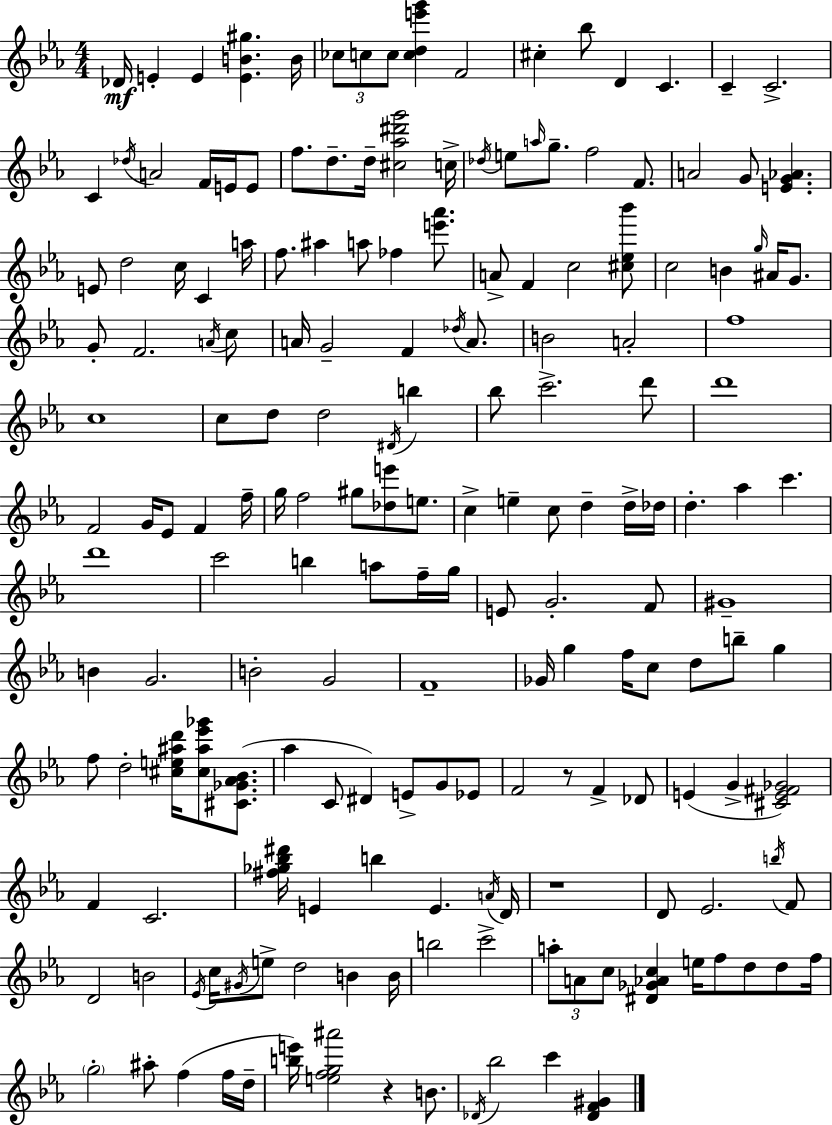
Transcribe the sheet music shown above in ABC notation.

X:1
T:
M:4/4
L:1/8
K:Cm
!mf!_D/2 .=E2 =E2 [=E=B^g]3 =B/2 | (3_c =c =c [=cd=e'g']2 F4 | .^c2 b D2 =C3 | !tenuto!C2 !accent!C6 |
C2 {/_d/2} =A4 F/2 =E/2 =E | f3/2 !tenuto!d3/2 !tenuto!d/2 [^ca^d'g']4 !accent!=c/2 | {/_d/2} =e {=a/2} !tenuto!g3/2 f4 F3/2 | =A4 G [=EG_A]3 |
=E d4 c/2 C2 =a/2 | f3/2 ^a2 =a _f2 [=e'_a']3/2 | !accent!=A F2 c4 [^ceb'] | c4 =B2 {g/2} ^A/2 G3/2 |
.G F6 {/=A/2} c | =A/2 !tenuto!G4 F2 {/_d/2} =A3/2 | =B4 .=A4 | f8 |
c8 | c d d4 {/^D/2} =b2 | b !accent!c'6 d' | d'8 |
F4 G/2 E F2 !tenuto!f/2 | g/2 f4 ^g [_d=e'] =e3/2 | !accent!c2 !tenuto!=e2 c !tenuto!d2 !accent!d/2 _d/2 | .d3 a2 c'3 |
d'8 | c'4 =b2 =a !tenuto!f/2 g/2 | =E .G6 F | !tenuto!^G8 |
=B2 G6 | .=B4 G4 | !tenuto!F8 | _G/2 =g2 f/2 c d !tenuto!=b =g2 |
f .d4 [^c=e^ad']/2 [^c^a_e'_g'] ([^C_G_AB]3/2 | a2 C ^D2) !accent!=E G _E | F4 z !accent!F2 _D | (=E2 !accent!G2 [^C=E^F_G]4) |
F2 C6 | [^f_gb^d']/2 =E2 =b2 =E3 {/=A/2} =D/2 | z8 | D E6 {/=b/2} F |
D4 =B4 | {/E/2} c/2 {/^G/2} !accent!=e d4 =B2 =B/2 | =b4 !accent!c'4 | (3.=a =A c [^D_G_Ac]2 =e/2 f =d =d f/2 |
.g4 .^a (f2 f/2 !tenuto!d/2 | [=b=e']/2) [=efg^a']4 z2 =B3/2 | {/_D/2} b4 c'2 [_DF^G]2 |]